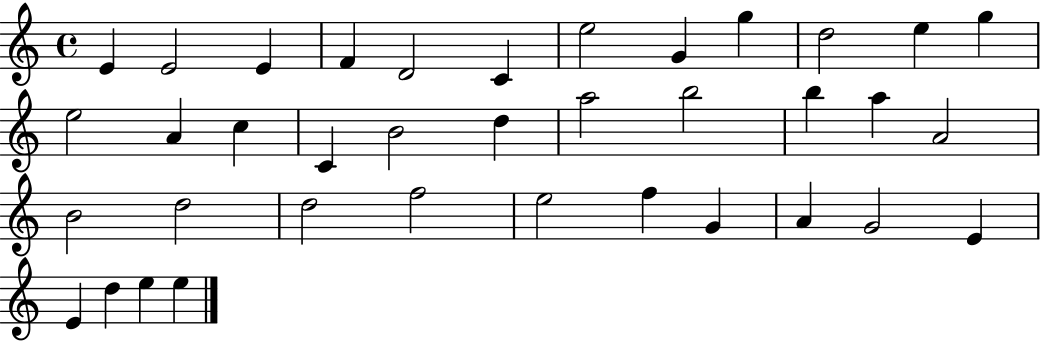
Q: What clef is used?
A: treble